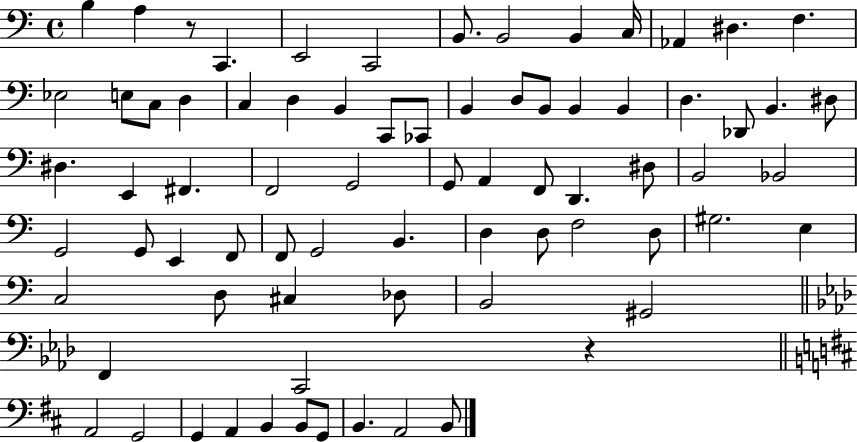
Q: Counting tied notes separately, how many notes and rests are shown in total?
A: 75